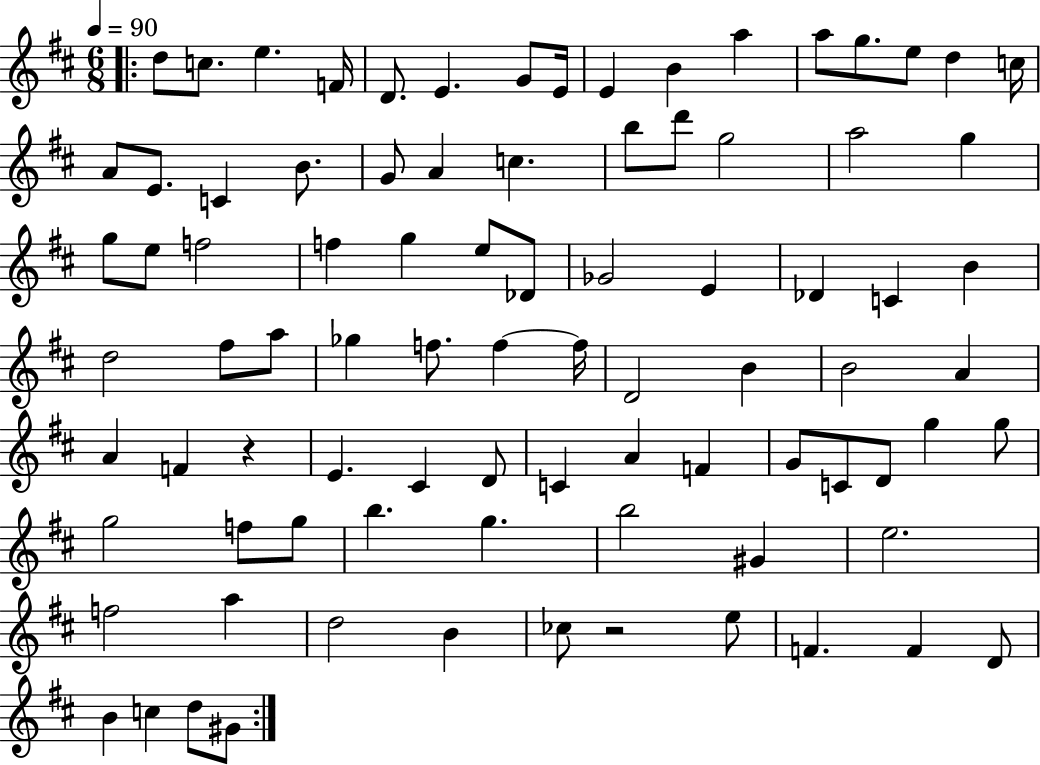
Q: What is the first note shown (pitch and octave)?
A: D5